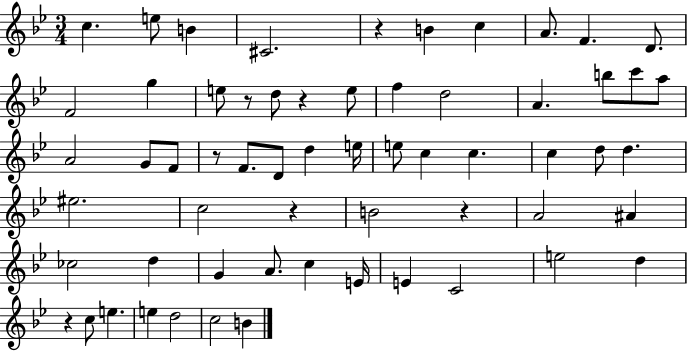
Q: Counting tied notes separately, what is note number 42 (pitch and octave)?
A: A4